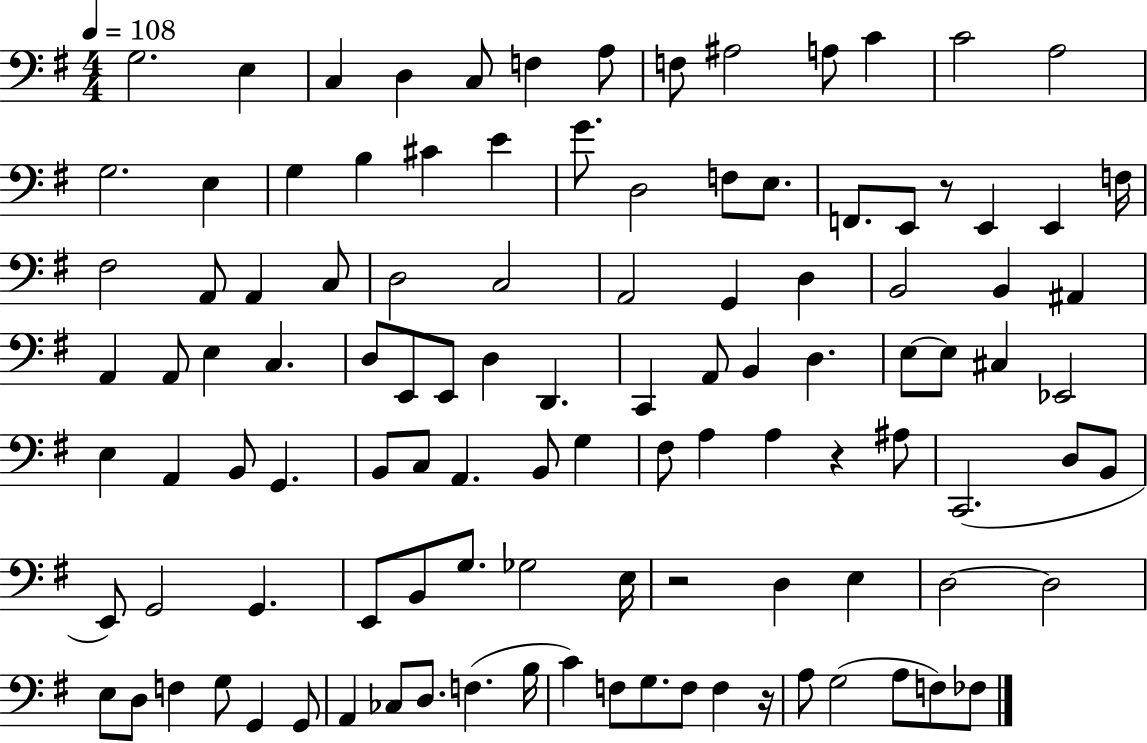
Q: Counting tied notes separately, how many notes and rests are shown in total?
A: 110